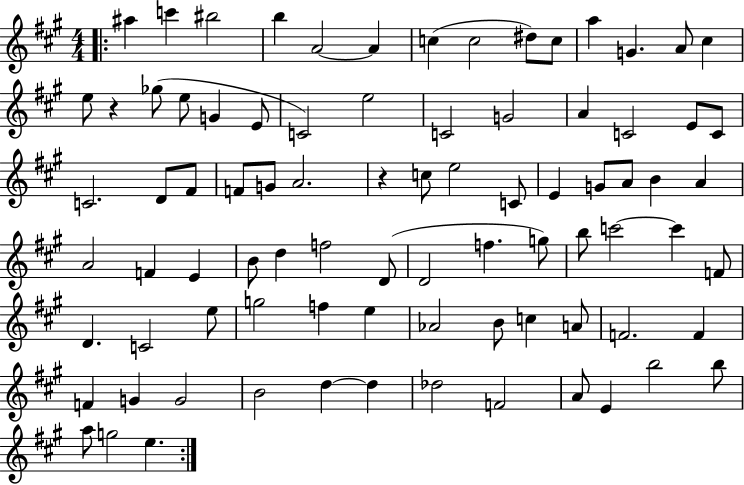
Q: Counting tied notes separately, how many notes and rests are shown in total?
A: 84